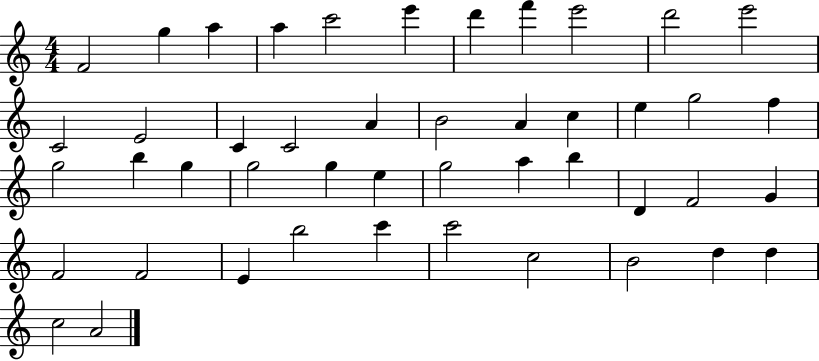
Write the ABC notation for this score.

X:1
T:
M:4/4
L:1/8
K:C
F4 g2 a2 | a2 c'4 e'2 | d'2 f'2 e'4 | d'4 e'4 |
C4 E4 | C2 C4 A2 | B4 A2 c2 | e2 g4 f2 |
g4 b2 g2 | g4 g2 e2 | g4 a2 b2 | D2 F4 G2 |
F4 F4 | E2 b4 c'2 | c'4 c4 | B4 d2 d2 |
c4 A4 |]